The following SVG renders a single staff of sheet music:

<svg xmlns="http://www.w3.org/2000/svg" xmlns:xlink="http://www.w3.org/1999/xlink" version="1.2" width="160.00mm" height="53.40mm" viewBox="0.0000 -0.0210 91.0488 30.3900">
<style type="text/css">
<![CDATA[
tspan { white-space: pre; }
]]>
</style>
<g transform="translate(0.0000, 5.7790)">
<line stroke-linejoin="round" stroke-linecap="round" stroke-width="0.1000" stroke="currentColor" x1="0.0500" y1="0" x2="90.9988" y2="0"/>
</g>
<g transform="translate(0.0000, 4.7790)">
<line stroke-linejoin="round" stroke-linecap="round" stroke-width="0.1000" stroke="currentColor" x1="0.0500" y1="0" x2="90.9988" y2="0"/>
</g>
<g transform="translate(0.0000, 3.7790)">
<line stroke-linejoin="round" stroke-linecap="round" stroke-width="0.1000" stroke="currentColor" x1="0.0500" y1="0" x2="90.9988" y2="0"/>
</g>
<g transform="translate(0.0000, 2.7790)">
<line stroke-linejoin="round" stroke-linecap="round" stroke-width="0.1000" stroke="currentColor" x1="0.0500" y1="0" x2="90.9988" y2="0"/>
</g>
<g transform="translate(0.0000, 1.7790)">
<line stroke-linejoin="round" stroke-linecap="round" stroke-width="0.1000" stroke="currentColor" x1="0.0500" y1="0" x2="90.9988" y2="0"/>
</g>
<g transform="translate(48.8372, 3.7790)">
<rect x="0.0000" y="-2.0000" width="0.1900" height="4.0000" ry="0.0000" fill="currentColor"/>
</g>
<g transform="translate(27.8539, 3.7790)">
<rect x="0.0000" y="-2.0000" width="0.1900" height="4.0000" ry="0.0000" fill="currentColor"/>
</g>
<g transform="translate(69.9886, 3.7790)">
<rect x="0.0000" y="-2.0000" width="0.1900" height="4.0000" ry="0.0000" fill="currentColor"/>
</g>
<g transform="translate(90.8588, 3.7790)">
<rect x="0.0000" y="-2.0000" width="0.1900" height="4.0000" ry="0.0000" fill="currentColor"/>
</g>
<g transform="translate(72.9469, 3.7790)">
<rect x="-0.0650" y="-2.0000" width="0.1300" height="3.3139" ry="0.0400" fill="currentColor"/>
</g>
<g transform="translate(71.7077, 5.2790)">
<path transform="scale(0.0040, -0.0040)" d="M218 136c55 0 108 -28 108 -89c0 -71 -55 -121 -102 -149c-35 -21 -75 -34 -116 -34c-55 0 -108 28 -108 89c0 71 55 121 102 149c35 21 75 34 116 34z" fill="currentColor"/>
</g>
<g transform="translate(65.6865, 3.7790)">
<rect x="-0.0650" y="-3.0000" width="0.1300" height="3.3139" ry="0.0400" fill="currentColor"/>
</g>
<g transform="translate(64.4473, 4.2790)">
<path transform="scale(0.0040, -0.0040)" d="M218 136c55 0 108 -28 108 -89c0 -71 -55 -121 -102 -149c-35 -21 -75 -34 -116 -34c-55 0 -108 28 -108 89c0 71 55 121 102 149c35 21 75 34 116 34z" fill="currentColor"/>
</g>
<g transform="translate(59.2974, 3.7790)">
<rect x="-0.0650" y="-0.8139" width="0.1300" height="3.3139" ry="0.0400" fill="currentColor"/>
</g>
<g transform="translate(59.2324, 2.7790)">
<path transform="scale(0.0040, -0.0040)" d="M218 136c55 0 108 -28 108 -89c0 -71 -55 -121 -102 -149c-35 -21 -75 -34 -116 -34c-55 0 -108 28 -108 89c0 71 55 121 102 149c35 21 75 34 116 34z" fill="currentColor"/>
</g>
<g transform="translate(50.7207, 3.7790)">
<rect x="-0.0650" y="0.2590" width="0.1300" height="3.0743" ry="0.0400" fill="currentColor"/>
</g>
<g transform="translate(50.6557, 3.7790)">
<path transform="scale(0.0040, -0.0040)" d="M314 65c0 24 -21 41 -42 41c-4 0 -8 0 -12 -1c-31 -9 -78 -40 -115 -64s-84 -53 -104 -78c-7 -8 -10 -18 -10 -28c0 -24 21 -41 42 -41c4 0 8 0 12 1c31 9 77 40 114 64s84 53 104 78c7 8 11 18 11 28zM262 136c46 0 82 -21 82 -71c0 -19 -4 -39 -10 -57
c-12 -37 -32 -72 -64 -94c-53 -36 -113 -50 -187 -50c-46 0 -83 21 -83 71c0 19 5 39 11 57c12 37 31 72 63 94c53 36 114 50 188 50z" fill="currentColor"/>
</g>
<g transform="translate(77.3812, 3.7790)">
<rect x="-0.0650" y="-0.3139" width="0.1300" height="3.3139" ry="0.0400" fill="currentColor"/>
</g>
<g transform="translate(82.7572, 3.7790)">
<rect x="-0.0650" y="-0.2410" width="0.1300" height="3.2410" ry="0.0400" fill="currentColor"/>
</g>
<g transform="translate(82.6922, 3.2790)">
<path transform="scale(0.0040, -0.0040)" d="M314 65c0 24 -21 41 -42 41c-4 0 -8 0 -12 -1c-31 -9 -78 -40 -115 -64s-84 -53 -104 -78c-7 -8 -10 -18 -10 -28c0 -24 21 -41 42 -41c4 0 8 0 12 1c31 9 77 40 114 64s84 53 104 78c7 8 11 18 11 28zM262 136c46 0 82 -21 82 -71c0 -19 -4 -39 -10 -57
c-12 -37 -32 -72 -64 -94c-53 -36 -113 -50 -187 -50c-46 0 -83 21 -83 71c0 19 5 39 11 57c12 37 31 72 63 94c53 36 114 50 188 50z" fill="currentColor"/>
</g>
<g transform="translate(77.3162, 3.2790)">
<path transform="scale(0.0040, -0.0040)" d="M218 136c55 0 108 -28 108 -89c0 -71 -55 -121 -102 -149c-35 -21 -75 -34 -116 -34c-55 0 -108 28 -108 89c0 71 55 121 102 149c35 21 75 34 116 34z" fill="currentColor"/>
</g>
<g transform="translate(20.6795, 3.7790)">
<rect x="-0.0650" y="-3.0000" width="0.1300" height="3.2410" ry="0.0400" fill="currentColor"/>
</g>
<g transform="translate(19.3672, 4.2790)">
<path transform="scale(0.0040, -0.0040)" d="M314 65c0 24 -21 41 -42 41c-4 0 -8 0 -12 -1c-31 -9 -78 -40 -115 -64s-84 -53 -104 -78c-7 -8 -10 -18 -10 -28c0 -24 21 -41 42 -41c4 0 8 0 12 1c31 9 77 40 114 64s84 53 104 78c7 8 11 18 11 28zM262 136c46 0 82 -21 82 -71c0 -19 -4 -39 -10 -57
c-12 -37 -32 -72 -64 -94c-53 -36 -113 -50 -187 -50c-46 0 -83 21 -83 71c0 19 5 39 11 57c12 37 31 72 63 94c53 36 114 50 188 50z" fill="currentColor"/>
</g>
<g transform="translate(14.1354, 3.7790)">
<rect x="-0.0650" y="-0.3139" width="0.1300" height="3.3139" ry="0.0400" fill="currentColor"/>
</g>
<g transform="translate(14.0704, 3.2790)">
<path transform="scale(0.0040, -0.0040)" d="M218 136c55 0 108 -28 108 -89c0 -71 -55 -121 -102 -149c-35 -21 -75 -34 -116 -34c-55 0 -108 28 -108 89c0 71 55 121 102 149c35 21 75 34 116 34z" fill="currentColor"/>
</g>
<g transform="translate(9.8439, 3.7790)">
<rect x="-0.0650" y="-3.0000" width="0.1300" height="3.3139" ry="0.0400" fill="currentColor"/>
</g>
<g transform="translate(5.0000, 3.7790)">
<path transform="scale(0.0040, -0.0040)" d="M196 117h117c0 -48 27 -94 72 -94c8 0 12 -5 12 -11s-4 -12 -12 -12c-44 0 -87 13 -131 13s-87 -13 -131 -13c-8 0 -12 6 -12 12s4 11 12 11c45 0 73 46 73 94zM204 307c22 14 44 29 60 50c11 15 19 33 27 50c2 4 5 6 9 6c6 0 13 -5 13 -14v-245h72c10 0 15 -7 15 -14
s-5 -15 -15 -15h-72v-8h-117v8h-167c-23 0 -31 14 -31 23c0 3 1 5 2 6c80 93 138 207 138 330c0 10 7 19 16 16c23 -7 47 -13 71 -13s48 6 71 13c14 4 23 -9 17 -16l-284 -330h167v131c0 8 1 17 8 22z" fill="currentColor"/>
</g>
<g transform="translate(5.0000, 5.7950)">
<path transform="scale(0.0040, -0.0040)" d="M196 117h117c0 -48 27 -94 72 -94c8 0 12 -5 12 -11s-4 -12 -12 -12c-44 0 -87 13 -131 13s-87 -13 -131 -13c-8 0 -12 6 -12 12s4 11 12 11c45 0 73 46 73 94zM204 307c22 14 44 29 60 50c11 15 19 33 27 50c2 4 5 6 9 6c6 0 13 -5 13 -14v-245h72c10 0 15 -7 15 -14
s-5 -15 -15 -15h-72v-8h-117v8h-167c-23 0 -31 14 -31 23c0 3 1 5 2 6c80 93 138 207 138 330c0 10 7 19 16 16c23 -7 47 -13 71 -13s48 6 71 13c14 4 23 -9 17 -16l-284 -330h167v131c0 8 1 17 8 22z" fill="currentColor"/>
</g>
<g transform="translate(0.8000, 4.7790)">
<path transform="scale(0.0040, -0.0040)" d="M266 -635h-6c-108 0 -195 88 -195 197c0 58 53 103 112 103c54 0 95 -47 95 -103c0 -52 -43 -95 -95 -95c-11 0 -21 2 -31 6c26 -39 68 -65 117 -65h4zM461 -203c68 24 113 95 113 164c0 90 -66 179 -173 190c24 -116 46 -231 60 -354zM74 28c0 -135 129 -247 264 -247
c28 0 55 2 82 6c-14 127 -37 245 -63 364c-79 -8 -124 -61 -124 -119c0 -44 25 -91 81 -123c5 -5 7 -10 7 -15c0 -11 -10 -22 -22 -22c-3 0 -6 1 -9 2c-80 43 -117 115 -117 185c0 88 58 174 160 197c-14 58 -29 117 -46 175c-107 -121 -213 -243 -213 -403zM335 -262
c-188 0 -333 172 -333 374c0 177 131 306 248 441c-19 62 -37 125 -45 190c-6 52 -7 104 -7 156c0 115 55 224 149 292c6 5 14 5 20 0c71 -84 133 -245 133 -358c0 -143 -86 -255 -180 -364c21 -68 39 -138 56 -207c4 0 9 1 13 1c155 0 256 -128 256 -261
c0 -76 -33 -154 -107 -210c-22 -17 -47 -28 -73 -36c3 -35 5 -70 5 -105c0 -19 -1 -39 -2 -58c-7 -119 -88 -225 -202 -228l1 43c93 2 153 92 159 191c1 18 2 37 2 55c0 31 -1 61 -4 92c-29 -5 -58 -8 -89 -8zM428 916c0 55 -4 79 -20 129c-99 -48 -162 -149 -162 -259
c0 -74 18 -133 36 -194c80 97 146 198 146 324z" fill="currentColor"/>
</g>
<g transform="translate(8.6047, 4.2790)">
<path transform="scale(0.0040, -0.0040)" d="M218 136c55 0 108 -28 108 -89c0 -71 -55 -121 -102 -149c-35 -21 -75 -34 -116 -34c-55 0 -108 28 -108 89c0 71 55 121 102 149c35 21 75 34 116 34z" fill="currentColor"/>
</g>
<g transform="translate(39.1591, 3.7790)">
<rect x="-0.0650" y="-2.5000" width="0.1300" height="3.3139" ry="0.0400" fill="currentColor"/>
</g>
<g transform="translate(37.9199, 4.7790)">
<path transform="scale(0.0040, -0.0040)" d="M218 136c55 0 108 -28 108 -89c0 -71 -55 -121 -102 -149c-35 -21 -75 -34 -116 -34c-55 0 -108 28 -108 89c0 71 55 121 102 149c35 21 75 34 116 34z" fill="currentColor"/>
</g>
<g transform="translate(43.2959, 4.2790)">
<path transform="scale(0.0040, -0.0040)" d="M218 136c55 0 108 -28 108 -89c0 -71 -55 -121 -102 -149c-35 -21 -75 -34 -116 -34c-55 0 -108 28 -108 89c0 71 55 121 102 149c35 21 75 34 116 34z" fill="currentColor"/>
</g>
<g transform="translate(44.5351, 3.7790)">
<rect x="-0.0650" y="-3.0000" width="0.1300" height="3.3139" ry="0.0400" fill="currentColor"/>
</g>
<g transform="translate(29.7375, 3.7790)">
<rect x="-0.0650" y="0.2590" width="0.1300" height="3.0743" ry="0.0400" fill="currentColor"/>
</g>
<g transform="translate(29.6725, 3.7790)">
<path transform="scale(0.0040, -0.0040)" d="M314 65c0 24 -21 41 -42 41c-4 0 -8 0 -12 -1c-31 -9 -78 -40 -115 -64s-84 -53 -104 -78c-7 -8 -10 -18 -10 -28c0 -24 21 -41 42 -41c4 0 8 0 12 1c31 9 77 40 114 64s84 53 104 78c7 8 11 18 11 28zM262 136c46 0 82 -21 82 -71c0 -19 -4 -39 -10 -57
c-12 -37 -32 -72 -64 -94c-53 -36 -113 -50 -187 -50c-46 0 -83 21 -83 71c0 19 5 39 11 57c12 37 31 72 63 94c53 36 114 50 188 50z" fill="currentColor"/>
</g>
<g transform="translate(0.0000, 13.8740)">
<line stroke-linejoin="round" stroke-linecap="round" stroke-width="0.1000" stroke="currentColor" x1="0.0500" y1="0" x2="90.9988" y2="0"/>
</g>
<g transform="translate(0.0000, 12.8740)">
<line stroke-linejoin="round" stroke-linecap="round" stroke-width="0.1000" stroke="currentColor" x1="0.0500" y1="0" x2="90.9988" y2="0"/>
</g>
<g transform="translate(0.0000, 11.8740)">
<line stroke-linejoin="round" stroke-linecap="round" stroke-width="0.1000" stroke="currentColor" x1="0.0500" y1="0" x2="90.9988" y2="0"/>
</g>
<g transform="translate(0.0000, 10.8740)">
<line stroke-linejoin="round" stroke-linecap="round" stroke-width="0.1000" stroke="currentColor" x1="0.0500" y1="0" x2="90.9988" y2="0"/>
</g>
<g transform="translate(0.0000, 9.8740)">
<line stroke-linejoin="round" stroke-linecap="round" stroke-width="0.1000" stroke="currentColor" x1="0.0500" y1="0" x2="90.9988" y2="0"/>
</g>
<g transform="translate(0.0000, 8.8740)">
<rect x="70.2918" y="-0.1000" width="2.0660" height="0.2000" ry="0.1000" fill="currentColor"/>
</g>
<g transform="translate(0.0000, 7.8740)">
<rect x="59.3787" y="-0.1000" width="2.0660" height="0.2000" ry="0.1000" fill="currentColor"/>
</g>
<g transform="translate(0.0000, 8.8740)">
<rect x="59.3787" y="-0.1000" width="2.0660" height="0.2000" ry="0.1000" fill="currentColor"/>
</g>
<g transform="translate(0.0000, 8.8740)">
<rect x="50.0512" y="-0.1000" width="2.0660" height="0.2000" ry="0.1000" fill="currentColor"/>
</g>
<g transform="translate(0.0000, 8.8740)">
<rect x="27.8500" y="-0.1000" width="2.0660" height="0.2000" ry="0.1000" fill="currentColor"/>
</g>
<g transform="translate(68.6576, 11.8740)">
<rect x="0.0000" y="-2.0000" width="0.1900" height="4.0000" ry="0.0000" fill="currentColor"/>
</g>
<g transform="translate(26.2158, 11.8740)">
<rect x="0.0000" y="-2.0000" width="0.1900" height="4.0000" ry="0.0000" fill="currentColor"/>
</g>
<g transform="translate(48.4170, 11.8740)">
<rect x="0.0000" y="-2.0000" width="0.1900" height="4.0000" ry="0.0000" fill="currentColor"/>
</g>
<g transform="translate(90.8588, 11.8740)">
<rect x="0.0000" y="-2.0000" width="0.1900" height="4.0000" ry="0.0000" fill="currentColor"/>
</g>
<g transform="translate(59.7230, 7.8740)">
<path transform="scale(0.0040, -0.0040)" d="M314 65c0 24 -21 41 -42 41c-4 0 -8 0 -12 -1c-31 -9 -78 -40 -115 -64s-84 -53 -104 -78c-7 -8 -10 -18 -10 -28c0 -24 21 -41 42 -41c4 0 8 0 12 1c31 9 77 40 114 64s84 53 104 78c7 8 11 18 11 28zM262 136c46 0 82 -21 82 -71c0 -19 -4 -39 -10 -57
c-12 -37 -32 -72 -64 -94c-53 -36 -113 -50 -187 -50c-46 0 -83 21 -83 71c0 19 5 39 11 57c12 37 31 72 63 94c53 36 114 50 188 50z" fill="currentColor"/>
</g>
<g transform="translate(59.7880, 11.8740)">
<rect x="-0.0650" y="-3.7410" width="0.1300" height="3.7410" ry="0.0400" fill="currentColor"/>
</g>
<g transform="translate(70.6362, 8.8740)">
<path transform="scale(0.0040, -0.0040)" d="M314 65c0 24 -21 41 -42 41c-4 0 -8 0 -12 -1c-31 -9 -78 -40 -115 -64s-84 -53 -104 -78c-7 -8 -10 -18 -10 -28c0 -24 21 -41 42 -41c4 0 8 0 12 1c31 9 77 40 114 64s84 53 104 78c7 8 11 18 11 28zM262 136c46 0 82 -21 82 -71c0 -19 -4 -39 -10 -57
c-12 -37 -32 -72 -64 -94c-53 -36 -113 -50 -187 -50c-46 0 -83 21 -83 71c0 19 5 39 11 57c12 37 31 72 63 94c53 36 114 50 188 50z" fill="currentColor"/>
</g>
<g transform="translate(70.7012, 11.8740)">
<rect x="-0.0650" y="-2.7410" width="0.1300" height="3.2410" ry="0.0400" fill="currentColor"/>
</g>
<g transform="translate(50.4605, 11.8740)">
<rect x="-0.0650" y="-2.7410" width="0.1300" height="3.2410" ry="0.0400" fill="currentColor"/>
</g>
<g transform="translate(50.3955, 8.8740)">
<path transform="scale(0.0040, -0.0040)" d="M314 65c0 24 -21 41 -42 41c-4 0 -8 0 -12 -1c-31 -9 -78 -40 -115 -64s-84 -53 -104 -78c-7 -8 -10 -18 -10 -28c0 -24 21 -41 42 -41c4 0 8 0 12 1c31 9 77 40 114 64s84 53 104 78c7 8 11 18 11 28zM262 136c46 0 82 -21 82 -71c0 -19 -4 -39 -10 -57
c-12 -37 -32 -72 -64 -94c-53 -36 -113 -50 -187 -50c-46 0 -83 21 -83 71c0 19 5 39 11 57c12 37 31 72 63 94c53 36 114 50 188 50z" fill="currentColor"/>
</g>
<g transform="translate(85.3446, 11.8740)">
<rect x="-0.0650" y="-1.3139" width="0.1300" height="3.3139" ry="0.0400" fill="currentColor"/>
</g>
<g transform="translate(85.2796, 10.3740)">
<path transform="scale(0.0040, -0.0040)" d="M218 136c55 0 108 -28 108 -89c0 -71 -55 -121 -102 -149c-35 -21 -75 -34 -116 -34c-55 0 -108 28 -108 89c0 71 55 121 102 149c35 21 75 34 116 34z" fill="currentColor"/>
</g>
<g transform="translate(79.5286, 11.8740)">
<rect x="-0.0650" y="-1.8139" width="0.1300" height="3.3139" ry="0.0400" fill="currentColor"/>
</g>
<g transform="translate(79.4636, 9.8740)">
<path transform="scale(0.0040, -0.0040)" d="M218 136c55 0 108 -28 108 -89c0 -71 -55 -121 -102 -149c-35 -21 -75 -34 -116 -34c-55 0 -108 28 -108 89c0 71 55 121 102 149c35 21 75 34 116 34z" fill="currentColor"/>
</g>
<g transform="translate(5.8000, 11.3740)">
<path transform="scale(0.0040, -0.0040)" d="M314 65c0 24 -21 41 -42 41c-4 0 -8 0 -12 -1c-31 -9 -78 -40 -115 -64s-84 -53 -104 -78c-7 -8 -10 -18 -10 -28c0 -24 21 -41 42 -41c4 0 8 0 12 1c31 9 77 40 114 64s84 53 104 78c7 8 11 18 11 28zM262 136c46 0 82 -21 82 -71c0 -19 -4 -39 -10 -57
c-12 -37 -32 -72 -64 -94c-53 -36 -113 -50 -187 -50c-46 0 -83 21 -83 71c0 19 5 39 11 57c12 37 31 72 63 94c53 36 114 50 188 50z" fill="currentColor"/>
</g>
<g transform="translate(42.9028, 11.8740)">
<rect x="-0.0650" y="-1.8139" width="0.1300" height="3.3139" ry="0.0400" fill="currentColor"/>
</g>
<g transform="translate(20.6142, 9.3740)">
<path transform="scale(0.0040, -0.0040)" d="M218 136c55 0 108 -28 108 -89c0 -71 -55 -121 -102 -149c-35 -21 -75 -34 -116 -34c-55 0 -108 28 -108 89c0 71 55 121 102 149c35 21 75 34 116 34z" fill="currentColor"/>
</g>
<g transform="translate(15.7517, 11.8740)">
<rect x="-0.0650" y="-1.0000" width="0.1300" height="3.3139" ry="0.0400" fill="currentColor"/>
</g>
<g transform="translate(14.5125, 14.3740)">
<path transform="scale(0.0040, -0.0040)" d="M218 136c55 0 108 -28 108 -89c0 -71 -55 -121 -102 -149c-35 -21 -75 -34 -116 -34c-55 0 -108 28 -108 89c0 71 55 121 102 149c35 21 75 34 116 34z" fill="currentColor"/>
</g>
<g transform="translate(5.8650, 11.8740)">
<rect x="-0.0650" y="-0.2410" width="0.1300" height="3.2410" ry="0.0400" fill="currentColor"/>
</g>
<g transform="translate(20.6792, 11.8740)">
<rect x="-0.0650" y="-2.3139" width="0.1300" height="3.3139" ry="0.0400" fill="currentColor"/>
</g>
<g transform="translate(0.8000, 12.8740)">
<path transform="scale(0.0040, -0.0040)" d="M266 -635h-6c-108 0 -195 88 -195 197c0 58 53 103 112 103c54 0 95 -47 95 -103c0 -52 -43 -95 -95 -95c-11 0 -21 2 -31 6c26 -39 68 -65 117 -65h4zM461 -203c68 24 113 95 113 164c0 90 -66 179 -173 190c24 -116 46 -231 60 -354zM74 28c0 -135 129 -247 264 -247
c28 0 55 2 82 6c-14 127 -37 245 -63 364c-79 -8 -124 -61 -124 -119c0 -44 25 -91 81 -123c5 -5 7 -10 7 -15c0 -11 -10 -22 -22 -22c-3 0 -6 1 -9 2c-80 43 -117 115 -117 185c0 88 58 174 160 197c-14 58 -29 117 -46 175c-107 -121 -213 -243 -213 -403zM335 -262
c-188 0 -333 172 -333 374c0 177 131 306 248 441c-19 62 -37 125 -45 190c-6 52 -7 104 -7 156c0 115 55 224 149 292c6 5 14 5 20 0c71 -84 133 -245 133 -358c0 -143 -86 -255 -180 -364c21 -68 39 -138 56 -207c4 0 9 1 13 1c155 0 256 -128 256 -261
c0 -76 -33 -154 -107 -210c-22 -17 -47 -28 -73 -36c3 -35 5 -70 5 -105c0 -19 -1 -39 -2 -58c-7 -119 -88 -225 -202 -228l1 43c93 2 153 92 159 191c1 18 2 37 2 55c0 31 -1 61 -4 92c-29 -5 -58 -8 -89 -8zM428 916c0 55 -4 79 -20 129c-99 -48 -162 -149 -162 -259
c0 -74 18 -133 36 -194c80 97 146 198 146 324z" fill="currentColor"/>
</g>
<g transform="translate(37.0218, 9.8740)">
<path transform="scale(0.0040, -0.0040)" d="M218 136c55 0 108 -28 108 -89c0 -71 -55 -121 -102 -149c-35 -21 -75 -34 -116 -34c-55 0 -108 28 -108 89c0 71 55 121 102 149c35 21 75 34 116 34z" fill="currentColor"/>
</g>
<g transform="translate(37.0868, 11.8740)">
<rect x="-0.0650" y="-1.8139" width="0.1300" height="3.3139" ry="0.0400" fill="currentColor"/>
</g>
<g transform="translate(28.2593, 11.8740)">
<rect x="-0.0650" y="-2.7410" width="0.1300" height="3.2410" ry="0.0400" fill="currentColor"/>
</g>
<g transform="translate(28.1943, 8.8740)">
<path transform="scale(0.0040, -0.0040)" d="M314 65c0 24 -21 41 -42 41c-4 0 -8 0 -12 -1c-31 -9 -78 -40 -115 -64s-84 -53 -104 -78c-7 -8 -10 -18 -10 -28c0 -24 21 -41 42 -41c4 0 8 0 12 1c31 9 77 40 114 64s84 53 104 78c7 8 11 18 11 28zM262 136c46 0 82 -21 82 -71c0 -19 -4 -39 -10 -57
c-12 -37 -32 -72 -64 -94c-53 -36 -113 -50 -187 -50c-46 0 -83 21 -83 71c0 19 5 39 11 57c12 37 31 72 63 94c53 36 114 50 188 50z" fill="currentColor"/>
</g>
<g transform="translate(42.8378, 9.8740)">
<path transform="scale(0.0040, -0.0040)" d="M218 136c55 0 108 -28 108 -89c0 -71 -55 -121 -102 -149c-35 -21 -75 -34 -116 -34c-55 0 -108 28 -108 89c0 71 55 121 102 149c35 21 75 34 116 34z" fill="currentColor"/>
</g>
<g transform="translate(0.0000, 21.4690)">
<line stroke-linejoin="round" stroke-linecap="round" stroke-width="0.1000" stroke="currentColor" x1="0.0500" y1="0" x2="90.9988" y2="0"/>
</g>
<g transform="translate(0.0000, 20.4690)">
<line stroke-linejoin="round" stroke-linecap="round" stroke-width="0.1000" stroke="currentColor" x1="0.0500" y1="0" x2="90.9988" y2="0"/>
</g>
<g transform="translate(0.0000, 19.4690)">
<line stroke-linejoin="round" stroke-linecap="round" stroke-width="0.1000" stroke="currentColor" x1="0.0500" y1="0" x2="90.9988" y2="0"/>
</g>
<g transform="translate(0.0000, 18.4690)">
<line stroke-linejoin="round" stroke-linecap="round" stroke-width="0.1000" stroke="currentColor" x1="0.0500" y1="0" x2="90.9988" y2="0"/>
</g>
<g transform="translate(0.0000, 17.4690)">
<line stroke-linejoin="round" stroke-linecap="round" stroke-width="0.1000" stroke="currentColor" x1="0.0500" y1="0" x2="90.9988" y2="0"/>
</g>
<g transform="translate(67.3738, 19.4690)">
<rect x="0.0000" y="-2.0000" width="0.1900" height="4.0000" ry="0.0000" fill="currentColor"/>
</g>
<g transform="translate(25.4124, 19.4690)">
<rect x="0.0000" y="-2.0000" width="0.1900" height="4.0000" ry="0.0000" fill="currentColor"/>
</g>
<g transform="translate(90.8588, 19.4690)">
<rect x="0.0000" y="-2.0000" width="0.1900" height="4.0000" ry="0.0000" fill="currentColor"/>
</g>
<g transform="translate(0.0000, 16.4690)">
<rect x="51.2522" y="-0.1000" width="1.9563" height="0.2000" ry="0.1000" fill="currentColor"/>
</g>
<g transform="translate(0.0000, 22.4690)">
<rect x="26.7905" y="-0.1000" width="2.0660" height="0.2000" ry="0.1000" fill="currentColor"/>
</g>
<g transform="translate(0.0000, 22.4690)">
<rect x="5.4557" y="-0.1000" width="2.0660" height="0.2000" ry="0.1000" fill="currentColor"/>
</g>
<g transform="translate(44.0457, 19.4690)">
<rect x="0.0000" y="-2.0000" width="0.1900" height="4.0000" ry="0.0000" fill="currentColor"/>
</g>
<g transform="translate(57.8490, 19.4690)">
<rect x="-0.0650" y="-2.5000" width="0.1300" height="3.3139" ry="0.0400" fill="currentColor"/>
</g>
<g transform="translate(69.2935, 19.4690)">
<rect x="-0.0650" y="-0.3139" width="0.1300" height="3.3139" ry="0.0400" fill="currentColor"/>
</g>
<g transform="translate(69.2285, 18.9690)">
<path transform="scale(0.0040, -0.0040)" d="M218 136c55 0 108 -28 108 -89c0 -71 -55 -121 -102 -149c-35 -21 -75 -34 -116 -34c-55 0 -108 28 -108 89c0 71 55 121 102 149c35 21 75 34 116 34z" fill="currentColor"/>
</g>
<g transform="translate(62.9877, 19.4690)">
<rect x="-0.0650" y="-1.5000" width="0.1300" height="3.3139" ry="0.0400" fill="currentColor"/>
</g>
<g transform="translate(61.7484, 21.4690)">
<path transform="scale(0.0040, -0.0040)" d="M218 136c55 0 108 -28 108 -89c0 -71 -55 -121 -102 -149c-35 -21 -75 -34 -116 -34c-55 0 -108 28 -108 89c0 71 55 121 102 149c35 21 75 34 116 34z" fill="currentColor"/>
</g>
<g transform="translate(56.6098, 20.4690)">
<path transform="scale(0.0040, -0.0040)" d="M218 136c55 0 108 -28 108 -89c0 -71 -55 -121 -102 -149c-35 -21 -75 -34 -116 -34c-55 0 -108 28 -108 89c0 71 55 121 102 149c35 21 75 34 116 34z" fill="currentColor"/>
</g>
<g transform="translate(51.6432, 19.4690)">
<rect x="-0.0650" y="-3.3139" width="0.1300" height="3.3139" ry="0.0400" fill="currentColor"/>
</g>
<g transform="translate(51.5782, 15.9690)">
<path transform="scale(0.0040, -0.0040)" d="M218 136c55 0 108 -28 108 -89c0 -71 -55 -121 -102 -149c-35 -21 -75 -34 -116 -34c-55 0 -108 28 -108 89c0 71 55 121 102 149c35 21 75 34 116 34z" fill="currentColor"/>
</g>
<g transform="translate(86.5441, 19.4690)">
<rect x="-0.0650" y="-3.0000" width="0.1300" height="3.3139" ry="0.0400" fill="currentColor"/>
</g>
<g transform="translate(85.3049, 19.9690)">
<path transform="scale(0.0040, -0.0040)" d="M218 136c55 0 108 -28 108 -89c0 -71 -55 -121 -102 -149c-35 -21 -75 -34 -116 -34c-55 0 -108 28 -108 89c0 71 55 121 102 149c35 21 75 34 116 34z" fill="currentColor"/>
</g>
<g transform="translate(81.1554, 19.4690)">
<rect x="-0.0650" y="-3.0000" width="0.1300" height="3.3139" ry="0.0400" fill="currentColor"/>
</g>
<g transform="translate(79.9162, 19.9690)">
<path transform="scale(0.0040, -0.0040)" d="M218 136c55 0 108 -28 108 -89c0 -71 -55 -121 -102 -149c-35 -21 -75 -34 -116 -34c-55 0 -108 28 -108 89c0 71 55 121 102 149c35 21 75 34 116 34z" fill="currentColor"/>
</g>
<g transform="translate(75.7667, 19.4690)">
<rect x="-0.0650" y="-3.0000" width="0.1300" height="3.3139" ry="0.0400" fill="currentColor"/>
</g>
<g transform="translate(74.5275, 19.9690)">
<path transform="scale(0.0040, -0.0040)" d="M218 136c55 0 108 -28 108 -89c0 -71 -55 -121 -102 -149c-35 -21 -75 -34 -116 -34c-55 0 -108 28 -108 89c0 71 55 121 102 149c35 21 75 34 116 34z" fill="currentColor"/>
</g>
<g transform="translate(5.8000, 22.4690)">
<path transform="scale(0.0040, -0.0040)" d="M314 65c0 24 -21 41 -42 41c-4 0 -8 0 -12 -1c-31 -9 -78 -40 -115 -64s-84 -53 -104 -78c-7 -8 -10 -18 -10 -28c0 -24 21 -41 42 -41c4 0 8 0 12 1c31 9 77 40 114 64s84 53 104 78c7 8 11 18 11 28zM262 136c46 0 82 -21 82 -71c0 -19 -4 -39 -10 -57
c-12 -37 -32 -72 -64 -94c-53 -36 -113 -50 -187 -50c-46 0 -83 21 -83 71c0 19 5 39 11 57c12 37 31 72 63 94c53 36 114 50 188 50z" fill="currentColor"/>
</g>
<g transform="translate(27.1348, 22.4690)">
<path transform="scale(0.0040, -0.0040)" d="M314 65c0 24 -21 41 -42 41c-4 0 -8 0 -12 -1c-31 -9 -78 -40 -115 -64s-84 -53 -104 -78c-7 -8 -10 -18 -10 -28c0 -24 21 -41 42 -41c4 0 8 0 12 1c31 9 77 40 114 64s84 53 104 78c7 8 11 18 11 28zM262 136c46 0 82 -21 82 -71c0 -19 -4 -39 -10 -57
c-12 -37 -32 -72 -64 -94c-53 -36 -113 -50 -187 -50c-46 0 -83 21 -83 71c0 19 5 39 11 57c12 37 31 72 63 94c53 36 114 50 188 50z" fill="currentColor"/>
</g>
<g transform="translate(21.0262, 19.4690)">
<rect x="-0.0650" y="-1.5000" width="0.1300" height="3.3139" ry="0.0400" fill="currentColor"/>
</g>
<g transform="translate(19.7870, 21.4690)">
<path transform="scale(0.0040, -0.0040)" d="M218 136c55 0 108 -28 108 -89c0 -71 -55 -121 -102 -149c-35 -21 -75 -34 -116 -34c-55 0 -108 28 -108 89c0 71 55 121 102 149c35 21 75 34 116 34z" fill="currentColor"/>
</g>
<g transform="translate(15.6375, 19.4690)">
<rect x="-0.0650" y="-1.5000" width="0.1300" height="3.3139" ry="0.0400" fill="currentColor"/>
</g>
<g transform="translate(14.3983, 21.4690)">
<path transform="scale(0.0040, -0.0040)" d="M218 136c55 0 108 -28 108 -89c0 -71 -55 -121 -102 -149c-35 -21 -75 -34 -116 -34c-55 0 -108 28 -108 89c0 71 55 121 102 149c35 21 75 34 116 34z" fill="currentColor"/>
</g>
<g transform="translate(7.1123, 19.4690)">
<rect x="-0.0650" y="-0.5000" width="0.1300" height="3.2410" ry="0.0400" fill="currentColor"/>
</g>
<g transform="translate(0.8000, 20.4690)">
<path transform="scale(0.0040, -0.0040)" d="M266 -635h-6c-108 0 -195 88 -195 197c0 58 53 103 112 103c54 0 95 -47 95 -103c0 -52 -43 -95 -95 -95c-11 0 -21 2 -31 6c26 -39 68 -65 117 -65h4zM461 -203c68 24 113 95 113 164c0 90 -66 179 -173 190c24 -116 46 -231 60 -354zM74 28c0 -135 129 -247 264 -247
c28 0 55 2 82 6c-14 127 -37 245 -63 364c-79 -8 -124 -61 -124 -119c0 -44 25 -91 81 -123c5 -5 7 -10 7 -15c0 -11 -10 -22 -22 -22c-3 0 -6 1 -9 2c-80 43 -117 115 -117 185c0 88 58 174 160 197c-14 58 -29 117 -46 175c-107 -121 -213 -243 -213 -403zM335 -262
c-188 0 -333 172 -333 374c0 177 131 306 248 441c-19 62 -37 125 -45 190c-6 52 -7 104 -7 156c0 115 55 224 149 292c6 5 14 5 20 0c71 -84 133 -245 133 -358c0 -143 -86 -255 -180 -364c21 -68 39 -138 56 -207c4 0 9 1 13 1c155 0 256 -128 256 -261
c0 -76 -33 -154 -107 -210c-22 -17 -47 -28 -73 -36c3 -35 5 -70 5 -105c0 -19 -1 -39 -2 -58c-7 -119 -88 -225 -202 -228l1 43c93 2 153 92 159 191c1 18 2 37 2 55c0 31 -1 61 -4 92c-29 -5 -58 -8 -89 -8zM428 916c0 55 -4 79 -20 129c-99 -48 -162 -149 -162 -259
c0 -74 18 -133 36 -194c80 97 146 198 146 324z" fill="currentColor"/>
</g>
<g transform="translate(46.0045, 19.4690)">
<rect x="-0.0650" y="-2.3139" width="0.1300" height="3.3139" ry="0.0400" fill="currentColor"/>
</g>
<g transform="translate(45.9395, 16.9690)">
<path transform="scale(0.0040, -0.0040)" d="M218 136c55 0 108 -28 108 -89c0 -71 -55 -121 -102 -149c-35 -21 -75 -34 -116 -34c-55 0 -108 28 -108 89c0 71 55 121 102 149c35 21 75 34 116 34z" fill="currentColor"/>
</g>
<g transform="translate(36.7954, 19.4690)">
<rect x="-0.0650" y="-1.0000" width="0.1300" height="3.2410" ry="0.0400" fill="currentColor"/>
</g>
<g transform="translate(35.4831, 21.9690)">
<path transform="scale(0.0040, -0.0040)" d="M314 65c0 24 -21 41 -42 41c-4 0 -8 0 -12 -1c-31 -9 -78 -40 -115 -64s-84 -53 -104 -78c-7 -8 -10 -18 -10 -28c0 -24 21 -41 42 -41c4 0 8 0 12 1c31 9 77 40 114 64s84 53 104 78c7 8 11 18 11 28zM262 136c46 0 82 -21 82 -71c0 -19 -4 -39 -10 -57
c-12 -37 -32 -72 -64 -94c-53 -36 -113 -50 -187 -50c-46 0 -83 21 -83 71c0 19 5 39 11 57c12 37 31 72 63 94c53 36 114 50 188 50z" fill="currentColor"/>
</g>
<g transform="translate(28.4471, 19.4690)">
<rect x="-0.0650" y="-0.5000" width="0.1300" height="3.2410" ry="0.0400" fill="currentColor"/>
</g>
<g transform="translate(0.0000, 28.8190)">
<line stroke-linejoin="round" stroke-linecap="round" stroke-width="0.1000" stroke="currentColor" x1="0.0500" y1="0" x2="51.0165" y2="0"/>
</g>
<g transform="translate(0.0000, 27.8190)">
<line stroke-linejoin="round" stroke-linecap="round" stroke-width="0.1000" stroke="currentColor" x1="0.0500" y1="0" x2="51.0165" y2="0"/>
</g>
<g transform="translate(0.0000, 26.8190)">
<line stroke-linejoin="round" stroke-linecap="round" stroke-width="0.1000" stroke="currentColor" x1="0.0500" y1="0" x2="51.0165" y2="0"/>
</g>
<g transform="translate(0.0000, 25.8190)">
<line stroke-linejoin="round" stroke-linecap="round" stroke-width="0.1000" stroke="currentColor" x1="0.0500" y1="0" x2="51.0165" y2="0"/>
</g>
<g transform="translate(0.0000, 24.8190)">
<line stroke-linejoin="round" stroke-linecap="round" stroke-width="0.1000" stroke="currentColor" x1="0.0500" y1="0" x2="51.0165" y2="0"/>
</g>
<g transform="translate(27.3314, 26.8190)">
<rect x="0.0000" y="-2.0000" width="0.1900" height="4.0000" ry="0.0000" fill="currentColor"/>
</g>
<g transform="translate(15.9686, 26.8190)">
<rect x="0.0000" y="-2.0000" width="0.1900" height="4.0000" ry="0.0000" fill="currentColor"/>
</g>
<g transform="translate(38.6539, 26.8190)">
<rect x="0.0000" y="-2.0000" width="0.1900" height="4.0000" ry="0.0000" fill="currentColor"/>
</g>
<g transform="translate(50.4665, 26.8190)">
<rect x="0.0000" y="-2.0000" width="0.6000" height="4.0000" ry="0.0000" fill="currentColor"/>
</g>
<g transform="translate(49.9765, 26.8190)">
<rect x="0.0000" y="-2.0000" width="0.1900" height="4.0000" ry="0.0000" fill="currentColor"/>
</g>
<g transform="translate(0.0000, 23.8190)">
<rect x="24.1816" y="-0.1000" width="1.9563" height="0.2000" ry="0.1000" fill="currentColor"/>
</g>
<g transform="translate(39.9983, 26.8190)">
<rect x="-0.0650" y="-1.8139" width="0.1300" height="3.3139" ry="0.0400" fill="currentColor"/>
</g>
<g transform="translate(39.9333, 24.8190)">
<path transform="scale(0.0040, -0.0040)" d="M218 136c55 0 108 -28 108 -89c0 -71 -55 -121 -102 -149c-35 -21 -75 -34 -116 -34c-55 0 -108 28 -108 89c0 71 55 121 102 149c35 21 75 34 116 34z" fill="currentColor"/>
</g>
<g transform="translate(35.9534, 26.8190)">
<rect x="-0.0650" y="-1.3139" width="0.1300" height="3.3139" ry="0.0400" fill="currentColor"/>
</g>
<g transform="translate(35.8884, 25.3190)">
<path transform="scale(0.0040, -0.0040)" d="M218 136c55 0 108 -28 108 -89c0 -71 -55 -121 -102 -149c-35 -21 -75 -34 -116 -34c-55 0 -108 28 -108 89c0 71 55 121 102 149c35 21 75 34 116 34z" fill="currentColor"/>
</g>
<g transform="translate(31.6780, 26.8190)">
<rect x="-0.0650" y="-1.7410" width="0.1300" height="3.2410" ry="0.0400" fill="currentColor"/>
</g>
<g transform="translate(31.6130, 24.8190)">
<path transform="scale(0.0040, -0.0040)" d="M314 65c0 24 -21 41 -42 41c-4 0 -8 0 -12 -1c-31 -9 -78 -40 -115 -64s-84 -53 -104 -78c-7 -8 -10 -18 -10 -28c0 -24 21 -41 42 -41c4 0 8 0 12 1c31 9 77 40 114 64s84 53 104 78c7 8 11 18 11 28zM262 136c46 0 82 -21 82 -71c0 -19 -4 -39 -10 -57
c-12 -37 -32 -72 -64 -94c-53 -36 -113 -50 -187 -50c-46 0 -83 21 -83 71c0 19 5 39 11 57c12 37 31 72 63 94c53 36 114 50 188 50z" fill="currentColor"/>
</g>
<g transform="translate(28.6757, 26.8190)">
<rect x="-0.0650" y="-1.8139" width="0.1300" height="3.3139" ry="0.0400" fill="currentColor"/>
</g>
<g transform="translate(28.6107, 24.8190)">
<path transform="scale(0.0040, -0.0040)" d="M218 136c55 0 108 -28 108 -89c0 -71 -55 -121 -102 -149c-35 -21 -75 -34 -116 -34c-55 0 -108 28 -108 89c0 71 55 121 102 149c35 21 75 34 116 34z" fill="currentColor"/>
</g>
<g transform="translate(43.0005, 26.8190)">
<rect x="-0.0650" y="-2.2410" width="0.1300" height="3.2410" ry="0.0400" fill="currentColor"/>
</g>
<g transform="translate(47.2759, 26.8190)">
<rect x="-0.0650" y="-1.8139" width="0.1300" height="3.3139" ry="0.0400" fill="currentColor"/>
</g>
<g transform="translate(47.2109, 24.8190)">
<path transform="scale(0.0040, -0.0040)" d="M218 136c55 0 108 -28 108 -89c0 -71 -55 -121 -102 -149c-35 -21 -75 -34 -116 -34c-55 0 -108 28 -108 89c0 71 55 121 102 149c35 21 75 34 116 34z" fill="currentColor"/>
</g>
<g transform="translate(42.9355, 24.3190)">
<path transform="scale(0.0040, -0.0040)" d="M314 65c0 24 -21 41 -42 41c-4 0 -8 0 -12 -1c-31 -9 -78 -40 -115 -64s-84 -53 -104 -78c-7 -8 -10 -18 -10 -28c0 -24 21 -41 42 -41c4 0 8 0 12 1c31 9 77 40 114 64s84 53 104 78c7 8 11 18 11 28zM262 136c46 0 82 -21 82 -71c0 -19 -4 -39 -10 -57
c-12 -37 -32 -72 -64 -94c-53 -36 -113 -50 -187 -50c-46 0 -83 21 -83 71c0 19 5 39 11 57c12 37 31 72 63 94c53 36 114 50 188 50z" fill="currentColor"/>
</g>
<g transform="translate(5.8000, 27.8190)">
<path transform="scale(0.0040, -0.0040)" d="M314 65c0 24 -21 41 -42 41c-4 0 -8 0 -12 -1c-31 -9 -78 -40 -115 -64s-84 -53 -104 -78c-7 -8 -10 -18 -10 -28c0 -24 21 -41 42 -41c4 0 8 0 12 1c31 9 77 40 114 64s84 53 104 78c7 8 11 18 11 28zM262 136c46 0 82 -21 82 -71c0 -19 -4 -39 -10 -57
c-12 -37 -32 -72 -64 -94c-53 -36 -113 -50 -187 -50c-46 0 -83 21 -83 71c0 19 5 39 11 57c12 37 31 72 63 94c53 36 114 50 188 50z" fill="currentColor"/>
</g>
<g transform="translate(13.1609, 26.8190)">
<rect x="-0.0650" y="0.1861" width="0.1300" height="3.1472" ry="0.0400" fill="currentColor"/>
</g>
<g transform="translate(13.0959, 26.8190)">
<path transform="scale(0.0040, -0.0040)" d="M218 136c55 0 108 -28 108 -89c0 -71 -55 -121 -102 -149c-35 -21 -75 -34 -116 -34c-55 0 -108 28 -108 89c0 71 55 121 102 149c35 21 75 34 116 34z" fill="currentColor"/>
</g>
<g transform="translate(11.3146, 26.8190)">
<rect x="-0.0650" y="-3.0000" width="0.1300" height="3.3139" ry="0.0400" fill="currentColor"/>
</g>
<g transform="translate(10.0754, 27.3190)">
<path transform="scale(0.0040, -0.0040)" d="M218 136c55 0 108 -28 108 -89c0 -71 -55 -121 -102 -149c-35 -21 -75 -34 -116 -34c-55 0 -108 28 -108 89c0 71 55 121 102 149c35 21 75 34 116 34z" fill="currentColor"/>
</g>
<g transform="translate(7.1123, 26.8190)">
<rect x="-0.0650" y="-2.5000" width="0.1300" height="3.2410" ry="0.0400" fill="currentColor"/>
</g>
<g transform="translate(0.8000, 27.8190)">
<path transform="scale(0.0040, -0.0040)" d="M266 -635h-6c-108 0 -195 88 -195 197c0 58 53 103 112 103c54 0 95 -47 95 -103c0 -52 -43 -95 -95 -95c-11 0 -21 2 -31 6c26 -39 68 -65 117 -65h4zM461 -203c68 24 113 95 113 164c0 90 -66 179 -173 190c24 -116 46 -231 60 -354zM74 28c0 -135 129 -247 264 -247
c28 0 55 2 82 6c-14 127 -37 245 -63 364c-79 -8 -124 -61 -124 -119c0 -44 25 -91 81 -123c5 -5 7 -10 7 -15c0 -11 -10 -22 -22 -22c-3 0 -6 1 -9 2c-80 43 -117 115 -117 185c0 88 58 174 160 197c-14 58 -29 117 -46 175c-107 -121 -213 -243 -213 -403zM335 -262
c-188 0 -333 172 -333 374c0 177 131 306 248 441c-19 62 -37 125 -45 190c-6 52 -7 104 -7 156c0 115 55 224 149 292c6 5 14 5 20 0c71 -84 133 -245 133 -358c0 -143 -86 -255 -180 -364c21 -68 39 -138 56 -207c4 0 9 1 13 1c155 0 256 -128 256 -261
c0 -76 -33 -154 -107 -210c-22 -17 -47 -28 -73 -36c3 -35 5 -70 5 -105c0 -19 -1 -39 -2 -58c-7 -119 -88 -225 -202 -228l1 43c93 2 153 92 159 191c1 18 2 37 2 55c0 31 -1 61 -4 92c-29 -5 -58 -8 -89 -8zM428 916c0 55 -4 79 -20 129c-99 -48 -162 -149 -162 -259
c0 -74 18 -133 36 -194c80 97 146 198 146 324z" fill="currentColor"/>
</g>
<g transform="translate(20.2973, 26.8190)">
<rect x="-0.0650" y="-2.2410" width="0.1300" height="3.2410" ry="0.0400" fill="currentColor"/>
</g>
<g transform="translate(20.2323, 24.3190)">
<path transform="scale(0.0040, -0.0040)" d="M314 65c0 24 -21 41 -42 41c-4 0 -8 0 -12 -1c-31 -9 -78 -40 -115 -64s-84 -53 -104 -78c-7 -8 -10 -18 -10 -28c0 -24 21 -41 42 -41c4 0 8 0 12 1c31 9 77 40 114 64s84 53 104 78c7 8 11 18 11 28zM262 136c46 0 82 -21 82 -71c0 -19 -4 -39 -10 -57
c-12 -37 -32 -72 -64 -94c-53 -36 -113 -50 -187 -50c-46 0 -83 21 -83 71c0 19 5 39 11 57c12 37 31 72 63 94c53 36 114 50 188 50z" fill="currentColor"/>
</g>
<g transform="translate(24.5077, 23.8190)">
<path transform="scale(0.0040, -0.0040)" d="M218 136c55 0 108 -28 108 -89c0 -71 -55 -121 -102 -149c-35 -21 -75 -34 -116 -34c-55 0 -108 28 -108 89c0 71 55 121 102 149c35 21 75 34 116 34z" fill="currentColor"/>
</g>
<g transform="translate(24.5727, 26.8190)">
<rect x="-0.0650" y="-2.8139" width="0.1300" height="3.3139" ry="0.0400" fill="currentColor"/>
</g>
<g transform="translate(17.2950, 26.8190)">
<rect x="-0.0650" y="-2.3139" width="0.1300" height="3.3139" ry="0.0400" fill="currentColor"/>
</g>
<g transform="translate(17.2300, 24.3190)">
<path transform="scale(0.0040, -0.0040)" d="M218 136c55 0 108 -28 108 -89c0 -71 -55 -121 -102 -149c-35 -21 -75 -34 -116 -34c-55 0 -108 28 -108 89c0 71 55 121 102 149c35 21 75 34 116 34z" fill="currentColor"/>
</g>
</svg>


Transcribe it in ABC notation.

X:1
T:
M:4/4
L:1/8
K:C
A2 c2 A4 | B4 G2 A2 | B4 d2 A2 | F2 c2 c4 |
c4 D2 g2 | a4 f2 f2 | a4 c'4 | a4 f2 e2 |
C4 E2 E2 | C4 D4 | g2 b2 G2 E2 | c2 A2 A2 A2 |
G4 A2 B2 | g2 g4 a2 | f2 f4 e2 | f2 g4 f2 |]